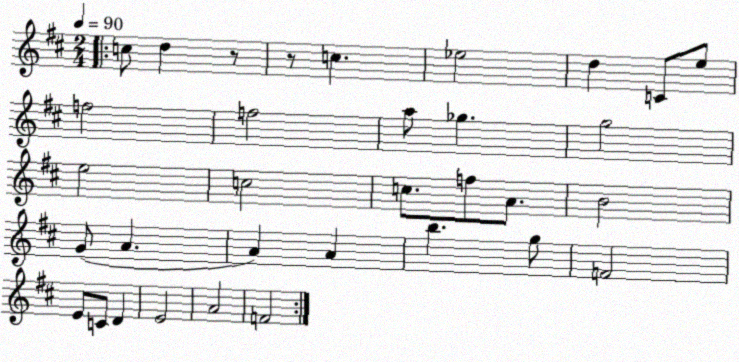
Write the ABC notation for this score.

X:1
T:
M:2/4
L:1/8
Q:1/4=90
K:D
|: =c d2 z | z =c3 | _e4 | d2 =C e |
=f4 | =f4 | a _g3 | g4 |
e4 | =c4 | =c3/2 =f A3/2 | B4 |
(G A3 | A2) A2 | b3 g | =F4 |
E =C D2 | E4 | A4 | =F4 :|